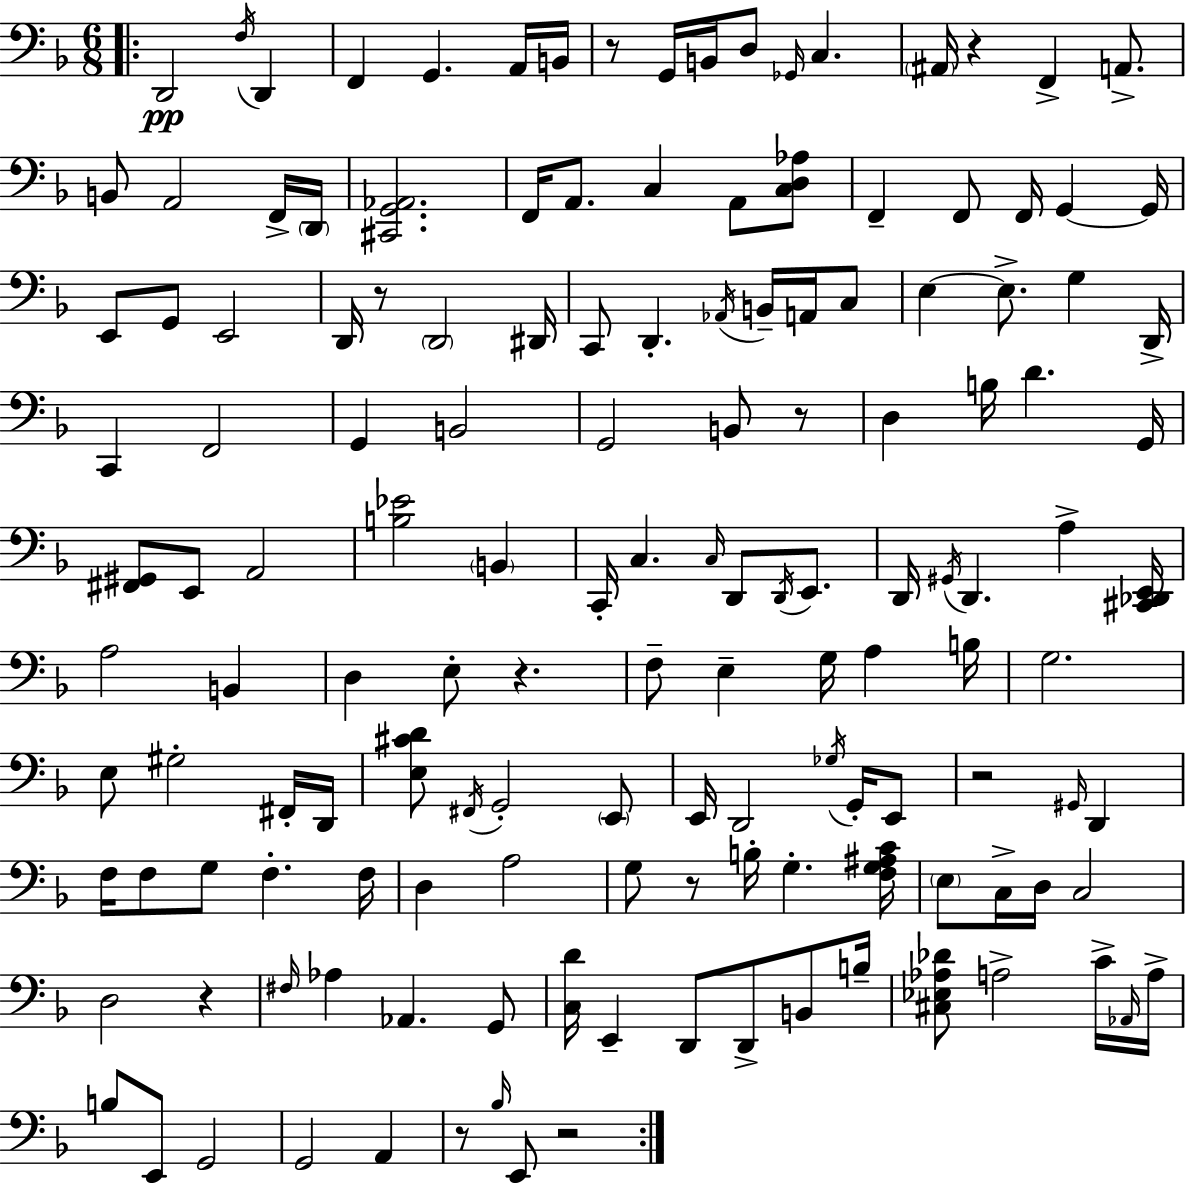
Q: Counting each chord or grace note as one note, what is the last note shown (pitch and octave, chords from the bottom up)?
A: E2